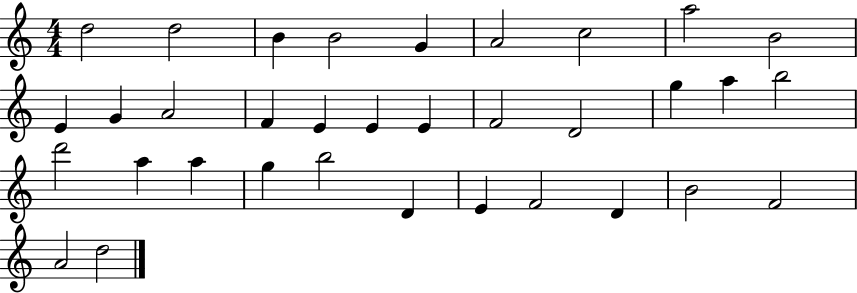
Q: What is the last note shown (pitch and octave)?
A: D5